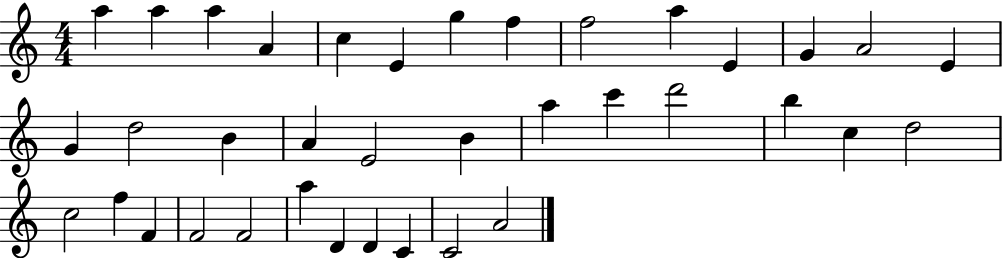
A5/q A5/q A5/q A4/q C5/q E4/q G5/q F5/q F5/h A5/q E4/q G4/q A4/h E4/q G4/q D5/h B4/q A4/q E4/h B4/q A5/q C6/q D6/h B5/q C5/q D5/h C5/h F5/q F4/q F4/h F4/h A5/q D4/q D4/q C4/q C4/h A4/h